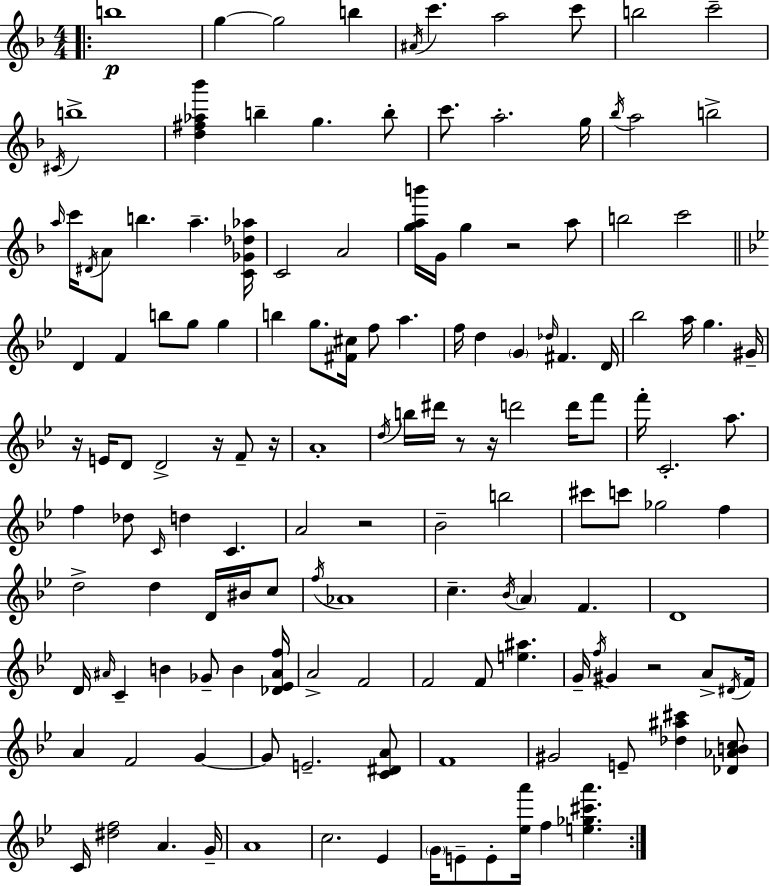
{
  \clef treble
  \numericTimeSignature
  \time 4/4
  \key d \minor
  \repeat volta 2 { \bar ".|:" b''1\p | g''4~ g''2 b''4 | \acciaccatura { ais'16 } c'''4. a''2 c'''8 | b''2 c'''2-- | \break \acciaccatura { cis'16 } b''1-> | <d'' fis'' aes'' bes'''>4 b''4-- g''4. b''8-. | c'''8. a''2.-. g''16 | \acciaccatura { bes''16 } a''2 b''2-> | \break \grace { a''16 } c'''16 \acciaccatura { dis'16 } a'8 b''4. a''4.-- <c' ges' des'' aes''>16 | c'2 a'2 | <g'' a'' b'''>16 g'16 g''4 r2 a''8 | b''2 c'''2 | \break \bar "||" \break \key bes \major d'4 f'4 b''8 g''8 g''4 | b''4 g''8. <fis' cis''>16 f''8 a''4. | f''16 d''4 \parenthesize g'4 \grace { des''16 } fis'4. d'16 | bes''2 a''16 g''4. gis'16-- | \break r16 e'16 d'8 d'2-> r16 f'8-- r16 | a'1-. | \acciaccatura { d''16 } b''16 dis'''16 r8 r16 d'''2 d'''16 f'''8 | f'''16-. c'2.-. a''8. | \break f''4 des''8 \grace { c'16 } d''4 c'4. | a'2 r2 | bes'2-- b''2 | cis'''8 c'''8 ges''2 f''4 | \break d''2-> d''4 d'16 bis'16 c''8 | \acciaccatura { f''16 } aes'1 | c''4.-- \acciaccatura { bes'16 } \parenthesize a'4 f'4. | d'1 | \break d'16 \grace { ais'16 } c'4-- b'4 ges'8-- b'4 <des' ees' ais' f''>16 | a'2-> f'2 | f'2 f'8 <e'' ais''>4. | g'16-- \acciaccatura { f''16 } gis'4 r2 a'8-> \acciaccatura { dis'16 } f'16 | \break a'4 f'2 g'4~ | g'8 e'2.-- <c' dis' a'>8 | f'1 | gis'2 e'8-- <des'' ais'' cis'''>4 <des' aes' b' c''>8 | \break c'16 <dis'' f''>2 a'4. g'16-- | a'1 | c''2. ees'4 | \parenthesize g'16 e'8-- e'8-. <ees'' a'''>16 f''4 <e'' ges'' cis''' a'''>4. | \break }
}